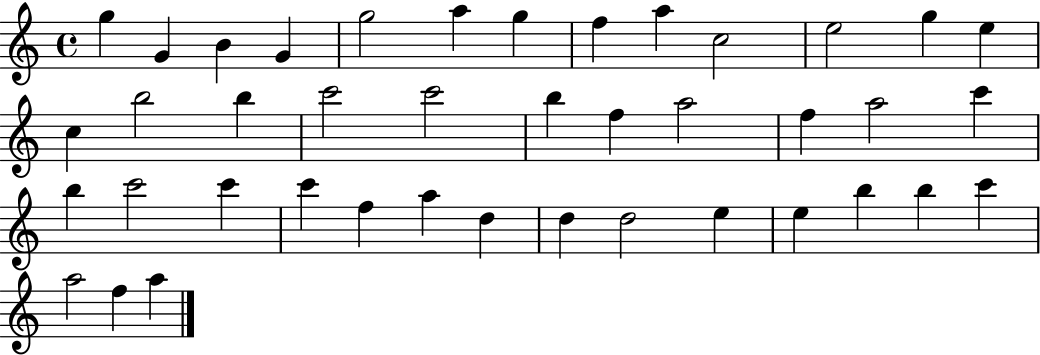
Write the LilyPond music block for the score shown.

{
  \clef treble
  \time 4/4
  \defaultTimeSignature
  \key c \major
  g''4 g'4 b'4 g'4 | g''2 a''4 g''4 | f''4 a''4 c''2 | e''2 g''4 e''4 | \break c''4 b''2 b''4 | c'''2 c'''2 | b''4 f''4 a''2 | f''4 a''2 c'''4 | \break b''4 c'''2 c'''4 | c'''4 f''4 a''4 d''4 | d''4 d''2 e''4 | e''4 b''4 b''4 c'''4 | \break a''2 f''4 a''4 | \bar "|."
}